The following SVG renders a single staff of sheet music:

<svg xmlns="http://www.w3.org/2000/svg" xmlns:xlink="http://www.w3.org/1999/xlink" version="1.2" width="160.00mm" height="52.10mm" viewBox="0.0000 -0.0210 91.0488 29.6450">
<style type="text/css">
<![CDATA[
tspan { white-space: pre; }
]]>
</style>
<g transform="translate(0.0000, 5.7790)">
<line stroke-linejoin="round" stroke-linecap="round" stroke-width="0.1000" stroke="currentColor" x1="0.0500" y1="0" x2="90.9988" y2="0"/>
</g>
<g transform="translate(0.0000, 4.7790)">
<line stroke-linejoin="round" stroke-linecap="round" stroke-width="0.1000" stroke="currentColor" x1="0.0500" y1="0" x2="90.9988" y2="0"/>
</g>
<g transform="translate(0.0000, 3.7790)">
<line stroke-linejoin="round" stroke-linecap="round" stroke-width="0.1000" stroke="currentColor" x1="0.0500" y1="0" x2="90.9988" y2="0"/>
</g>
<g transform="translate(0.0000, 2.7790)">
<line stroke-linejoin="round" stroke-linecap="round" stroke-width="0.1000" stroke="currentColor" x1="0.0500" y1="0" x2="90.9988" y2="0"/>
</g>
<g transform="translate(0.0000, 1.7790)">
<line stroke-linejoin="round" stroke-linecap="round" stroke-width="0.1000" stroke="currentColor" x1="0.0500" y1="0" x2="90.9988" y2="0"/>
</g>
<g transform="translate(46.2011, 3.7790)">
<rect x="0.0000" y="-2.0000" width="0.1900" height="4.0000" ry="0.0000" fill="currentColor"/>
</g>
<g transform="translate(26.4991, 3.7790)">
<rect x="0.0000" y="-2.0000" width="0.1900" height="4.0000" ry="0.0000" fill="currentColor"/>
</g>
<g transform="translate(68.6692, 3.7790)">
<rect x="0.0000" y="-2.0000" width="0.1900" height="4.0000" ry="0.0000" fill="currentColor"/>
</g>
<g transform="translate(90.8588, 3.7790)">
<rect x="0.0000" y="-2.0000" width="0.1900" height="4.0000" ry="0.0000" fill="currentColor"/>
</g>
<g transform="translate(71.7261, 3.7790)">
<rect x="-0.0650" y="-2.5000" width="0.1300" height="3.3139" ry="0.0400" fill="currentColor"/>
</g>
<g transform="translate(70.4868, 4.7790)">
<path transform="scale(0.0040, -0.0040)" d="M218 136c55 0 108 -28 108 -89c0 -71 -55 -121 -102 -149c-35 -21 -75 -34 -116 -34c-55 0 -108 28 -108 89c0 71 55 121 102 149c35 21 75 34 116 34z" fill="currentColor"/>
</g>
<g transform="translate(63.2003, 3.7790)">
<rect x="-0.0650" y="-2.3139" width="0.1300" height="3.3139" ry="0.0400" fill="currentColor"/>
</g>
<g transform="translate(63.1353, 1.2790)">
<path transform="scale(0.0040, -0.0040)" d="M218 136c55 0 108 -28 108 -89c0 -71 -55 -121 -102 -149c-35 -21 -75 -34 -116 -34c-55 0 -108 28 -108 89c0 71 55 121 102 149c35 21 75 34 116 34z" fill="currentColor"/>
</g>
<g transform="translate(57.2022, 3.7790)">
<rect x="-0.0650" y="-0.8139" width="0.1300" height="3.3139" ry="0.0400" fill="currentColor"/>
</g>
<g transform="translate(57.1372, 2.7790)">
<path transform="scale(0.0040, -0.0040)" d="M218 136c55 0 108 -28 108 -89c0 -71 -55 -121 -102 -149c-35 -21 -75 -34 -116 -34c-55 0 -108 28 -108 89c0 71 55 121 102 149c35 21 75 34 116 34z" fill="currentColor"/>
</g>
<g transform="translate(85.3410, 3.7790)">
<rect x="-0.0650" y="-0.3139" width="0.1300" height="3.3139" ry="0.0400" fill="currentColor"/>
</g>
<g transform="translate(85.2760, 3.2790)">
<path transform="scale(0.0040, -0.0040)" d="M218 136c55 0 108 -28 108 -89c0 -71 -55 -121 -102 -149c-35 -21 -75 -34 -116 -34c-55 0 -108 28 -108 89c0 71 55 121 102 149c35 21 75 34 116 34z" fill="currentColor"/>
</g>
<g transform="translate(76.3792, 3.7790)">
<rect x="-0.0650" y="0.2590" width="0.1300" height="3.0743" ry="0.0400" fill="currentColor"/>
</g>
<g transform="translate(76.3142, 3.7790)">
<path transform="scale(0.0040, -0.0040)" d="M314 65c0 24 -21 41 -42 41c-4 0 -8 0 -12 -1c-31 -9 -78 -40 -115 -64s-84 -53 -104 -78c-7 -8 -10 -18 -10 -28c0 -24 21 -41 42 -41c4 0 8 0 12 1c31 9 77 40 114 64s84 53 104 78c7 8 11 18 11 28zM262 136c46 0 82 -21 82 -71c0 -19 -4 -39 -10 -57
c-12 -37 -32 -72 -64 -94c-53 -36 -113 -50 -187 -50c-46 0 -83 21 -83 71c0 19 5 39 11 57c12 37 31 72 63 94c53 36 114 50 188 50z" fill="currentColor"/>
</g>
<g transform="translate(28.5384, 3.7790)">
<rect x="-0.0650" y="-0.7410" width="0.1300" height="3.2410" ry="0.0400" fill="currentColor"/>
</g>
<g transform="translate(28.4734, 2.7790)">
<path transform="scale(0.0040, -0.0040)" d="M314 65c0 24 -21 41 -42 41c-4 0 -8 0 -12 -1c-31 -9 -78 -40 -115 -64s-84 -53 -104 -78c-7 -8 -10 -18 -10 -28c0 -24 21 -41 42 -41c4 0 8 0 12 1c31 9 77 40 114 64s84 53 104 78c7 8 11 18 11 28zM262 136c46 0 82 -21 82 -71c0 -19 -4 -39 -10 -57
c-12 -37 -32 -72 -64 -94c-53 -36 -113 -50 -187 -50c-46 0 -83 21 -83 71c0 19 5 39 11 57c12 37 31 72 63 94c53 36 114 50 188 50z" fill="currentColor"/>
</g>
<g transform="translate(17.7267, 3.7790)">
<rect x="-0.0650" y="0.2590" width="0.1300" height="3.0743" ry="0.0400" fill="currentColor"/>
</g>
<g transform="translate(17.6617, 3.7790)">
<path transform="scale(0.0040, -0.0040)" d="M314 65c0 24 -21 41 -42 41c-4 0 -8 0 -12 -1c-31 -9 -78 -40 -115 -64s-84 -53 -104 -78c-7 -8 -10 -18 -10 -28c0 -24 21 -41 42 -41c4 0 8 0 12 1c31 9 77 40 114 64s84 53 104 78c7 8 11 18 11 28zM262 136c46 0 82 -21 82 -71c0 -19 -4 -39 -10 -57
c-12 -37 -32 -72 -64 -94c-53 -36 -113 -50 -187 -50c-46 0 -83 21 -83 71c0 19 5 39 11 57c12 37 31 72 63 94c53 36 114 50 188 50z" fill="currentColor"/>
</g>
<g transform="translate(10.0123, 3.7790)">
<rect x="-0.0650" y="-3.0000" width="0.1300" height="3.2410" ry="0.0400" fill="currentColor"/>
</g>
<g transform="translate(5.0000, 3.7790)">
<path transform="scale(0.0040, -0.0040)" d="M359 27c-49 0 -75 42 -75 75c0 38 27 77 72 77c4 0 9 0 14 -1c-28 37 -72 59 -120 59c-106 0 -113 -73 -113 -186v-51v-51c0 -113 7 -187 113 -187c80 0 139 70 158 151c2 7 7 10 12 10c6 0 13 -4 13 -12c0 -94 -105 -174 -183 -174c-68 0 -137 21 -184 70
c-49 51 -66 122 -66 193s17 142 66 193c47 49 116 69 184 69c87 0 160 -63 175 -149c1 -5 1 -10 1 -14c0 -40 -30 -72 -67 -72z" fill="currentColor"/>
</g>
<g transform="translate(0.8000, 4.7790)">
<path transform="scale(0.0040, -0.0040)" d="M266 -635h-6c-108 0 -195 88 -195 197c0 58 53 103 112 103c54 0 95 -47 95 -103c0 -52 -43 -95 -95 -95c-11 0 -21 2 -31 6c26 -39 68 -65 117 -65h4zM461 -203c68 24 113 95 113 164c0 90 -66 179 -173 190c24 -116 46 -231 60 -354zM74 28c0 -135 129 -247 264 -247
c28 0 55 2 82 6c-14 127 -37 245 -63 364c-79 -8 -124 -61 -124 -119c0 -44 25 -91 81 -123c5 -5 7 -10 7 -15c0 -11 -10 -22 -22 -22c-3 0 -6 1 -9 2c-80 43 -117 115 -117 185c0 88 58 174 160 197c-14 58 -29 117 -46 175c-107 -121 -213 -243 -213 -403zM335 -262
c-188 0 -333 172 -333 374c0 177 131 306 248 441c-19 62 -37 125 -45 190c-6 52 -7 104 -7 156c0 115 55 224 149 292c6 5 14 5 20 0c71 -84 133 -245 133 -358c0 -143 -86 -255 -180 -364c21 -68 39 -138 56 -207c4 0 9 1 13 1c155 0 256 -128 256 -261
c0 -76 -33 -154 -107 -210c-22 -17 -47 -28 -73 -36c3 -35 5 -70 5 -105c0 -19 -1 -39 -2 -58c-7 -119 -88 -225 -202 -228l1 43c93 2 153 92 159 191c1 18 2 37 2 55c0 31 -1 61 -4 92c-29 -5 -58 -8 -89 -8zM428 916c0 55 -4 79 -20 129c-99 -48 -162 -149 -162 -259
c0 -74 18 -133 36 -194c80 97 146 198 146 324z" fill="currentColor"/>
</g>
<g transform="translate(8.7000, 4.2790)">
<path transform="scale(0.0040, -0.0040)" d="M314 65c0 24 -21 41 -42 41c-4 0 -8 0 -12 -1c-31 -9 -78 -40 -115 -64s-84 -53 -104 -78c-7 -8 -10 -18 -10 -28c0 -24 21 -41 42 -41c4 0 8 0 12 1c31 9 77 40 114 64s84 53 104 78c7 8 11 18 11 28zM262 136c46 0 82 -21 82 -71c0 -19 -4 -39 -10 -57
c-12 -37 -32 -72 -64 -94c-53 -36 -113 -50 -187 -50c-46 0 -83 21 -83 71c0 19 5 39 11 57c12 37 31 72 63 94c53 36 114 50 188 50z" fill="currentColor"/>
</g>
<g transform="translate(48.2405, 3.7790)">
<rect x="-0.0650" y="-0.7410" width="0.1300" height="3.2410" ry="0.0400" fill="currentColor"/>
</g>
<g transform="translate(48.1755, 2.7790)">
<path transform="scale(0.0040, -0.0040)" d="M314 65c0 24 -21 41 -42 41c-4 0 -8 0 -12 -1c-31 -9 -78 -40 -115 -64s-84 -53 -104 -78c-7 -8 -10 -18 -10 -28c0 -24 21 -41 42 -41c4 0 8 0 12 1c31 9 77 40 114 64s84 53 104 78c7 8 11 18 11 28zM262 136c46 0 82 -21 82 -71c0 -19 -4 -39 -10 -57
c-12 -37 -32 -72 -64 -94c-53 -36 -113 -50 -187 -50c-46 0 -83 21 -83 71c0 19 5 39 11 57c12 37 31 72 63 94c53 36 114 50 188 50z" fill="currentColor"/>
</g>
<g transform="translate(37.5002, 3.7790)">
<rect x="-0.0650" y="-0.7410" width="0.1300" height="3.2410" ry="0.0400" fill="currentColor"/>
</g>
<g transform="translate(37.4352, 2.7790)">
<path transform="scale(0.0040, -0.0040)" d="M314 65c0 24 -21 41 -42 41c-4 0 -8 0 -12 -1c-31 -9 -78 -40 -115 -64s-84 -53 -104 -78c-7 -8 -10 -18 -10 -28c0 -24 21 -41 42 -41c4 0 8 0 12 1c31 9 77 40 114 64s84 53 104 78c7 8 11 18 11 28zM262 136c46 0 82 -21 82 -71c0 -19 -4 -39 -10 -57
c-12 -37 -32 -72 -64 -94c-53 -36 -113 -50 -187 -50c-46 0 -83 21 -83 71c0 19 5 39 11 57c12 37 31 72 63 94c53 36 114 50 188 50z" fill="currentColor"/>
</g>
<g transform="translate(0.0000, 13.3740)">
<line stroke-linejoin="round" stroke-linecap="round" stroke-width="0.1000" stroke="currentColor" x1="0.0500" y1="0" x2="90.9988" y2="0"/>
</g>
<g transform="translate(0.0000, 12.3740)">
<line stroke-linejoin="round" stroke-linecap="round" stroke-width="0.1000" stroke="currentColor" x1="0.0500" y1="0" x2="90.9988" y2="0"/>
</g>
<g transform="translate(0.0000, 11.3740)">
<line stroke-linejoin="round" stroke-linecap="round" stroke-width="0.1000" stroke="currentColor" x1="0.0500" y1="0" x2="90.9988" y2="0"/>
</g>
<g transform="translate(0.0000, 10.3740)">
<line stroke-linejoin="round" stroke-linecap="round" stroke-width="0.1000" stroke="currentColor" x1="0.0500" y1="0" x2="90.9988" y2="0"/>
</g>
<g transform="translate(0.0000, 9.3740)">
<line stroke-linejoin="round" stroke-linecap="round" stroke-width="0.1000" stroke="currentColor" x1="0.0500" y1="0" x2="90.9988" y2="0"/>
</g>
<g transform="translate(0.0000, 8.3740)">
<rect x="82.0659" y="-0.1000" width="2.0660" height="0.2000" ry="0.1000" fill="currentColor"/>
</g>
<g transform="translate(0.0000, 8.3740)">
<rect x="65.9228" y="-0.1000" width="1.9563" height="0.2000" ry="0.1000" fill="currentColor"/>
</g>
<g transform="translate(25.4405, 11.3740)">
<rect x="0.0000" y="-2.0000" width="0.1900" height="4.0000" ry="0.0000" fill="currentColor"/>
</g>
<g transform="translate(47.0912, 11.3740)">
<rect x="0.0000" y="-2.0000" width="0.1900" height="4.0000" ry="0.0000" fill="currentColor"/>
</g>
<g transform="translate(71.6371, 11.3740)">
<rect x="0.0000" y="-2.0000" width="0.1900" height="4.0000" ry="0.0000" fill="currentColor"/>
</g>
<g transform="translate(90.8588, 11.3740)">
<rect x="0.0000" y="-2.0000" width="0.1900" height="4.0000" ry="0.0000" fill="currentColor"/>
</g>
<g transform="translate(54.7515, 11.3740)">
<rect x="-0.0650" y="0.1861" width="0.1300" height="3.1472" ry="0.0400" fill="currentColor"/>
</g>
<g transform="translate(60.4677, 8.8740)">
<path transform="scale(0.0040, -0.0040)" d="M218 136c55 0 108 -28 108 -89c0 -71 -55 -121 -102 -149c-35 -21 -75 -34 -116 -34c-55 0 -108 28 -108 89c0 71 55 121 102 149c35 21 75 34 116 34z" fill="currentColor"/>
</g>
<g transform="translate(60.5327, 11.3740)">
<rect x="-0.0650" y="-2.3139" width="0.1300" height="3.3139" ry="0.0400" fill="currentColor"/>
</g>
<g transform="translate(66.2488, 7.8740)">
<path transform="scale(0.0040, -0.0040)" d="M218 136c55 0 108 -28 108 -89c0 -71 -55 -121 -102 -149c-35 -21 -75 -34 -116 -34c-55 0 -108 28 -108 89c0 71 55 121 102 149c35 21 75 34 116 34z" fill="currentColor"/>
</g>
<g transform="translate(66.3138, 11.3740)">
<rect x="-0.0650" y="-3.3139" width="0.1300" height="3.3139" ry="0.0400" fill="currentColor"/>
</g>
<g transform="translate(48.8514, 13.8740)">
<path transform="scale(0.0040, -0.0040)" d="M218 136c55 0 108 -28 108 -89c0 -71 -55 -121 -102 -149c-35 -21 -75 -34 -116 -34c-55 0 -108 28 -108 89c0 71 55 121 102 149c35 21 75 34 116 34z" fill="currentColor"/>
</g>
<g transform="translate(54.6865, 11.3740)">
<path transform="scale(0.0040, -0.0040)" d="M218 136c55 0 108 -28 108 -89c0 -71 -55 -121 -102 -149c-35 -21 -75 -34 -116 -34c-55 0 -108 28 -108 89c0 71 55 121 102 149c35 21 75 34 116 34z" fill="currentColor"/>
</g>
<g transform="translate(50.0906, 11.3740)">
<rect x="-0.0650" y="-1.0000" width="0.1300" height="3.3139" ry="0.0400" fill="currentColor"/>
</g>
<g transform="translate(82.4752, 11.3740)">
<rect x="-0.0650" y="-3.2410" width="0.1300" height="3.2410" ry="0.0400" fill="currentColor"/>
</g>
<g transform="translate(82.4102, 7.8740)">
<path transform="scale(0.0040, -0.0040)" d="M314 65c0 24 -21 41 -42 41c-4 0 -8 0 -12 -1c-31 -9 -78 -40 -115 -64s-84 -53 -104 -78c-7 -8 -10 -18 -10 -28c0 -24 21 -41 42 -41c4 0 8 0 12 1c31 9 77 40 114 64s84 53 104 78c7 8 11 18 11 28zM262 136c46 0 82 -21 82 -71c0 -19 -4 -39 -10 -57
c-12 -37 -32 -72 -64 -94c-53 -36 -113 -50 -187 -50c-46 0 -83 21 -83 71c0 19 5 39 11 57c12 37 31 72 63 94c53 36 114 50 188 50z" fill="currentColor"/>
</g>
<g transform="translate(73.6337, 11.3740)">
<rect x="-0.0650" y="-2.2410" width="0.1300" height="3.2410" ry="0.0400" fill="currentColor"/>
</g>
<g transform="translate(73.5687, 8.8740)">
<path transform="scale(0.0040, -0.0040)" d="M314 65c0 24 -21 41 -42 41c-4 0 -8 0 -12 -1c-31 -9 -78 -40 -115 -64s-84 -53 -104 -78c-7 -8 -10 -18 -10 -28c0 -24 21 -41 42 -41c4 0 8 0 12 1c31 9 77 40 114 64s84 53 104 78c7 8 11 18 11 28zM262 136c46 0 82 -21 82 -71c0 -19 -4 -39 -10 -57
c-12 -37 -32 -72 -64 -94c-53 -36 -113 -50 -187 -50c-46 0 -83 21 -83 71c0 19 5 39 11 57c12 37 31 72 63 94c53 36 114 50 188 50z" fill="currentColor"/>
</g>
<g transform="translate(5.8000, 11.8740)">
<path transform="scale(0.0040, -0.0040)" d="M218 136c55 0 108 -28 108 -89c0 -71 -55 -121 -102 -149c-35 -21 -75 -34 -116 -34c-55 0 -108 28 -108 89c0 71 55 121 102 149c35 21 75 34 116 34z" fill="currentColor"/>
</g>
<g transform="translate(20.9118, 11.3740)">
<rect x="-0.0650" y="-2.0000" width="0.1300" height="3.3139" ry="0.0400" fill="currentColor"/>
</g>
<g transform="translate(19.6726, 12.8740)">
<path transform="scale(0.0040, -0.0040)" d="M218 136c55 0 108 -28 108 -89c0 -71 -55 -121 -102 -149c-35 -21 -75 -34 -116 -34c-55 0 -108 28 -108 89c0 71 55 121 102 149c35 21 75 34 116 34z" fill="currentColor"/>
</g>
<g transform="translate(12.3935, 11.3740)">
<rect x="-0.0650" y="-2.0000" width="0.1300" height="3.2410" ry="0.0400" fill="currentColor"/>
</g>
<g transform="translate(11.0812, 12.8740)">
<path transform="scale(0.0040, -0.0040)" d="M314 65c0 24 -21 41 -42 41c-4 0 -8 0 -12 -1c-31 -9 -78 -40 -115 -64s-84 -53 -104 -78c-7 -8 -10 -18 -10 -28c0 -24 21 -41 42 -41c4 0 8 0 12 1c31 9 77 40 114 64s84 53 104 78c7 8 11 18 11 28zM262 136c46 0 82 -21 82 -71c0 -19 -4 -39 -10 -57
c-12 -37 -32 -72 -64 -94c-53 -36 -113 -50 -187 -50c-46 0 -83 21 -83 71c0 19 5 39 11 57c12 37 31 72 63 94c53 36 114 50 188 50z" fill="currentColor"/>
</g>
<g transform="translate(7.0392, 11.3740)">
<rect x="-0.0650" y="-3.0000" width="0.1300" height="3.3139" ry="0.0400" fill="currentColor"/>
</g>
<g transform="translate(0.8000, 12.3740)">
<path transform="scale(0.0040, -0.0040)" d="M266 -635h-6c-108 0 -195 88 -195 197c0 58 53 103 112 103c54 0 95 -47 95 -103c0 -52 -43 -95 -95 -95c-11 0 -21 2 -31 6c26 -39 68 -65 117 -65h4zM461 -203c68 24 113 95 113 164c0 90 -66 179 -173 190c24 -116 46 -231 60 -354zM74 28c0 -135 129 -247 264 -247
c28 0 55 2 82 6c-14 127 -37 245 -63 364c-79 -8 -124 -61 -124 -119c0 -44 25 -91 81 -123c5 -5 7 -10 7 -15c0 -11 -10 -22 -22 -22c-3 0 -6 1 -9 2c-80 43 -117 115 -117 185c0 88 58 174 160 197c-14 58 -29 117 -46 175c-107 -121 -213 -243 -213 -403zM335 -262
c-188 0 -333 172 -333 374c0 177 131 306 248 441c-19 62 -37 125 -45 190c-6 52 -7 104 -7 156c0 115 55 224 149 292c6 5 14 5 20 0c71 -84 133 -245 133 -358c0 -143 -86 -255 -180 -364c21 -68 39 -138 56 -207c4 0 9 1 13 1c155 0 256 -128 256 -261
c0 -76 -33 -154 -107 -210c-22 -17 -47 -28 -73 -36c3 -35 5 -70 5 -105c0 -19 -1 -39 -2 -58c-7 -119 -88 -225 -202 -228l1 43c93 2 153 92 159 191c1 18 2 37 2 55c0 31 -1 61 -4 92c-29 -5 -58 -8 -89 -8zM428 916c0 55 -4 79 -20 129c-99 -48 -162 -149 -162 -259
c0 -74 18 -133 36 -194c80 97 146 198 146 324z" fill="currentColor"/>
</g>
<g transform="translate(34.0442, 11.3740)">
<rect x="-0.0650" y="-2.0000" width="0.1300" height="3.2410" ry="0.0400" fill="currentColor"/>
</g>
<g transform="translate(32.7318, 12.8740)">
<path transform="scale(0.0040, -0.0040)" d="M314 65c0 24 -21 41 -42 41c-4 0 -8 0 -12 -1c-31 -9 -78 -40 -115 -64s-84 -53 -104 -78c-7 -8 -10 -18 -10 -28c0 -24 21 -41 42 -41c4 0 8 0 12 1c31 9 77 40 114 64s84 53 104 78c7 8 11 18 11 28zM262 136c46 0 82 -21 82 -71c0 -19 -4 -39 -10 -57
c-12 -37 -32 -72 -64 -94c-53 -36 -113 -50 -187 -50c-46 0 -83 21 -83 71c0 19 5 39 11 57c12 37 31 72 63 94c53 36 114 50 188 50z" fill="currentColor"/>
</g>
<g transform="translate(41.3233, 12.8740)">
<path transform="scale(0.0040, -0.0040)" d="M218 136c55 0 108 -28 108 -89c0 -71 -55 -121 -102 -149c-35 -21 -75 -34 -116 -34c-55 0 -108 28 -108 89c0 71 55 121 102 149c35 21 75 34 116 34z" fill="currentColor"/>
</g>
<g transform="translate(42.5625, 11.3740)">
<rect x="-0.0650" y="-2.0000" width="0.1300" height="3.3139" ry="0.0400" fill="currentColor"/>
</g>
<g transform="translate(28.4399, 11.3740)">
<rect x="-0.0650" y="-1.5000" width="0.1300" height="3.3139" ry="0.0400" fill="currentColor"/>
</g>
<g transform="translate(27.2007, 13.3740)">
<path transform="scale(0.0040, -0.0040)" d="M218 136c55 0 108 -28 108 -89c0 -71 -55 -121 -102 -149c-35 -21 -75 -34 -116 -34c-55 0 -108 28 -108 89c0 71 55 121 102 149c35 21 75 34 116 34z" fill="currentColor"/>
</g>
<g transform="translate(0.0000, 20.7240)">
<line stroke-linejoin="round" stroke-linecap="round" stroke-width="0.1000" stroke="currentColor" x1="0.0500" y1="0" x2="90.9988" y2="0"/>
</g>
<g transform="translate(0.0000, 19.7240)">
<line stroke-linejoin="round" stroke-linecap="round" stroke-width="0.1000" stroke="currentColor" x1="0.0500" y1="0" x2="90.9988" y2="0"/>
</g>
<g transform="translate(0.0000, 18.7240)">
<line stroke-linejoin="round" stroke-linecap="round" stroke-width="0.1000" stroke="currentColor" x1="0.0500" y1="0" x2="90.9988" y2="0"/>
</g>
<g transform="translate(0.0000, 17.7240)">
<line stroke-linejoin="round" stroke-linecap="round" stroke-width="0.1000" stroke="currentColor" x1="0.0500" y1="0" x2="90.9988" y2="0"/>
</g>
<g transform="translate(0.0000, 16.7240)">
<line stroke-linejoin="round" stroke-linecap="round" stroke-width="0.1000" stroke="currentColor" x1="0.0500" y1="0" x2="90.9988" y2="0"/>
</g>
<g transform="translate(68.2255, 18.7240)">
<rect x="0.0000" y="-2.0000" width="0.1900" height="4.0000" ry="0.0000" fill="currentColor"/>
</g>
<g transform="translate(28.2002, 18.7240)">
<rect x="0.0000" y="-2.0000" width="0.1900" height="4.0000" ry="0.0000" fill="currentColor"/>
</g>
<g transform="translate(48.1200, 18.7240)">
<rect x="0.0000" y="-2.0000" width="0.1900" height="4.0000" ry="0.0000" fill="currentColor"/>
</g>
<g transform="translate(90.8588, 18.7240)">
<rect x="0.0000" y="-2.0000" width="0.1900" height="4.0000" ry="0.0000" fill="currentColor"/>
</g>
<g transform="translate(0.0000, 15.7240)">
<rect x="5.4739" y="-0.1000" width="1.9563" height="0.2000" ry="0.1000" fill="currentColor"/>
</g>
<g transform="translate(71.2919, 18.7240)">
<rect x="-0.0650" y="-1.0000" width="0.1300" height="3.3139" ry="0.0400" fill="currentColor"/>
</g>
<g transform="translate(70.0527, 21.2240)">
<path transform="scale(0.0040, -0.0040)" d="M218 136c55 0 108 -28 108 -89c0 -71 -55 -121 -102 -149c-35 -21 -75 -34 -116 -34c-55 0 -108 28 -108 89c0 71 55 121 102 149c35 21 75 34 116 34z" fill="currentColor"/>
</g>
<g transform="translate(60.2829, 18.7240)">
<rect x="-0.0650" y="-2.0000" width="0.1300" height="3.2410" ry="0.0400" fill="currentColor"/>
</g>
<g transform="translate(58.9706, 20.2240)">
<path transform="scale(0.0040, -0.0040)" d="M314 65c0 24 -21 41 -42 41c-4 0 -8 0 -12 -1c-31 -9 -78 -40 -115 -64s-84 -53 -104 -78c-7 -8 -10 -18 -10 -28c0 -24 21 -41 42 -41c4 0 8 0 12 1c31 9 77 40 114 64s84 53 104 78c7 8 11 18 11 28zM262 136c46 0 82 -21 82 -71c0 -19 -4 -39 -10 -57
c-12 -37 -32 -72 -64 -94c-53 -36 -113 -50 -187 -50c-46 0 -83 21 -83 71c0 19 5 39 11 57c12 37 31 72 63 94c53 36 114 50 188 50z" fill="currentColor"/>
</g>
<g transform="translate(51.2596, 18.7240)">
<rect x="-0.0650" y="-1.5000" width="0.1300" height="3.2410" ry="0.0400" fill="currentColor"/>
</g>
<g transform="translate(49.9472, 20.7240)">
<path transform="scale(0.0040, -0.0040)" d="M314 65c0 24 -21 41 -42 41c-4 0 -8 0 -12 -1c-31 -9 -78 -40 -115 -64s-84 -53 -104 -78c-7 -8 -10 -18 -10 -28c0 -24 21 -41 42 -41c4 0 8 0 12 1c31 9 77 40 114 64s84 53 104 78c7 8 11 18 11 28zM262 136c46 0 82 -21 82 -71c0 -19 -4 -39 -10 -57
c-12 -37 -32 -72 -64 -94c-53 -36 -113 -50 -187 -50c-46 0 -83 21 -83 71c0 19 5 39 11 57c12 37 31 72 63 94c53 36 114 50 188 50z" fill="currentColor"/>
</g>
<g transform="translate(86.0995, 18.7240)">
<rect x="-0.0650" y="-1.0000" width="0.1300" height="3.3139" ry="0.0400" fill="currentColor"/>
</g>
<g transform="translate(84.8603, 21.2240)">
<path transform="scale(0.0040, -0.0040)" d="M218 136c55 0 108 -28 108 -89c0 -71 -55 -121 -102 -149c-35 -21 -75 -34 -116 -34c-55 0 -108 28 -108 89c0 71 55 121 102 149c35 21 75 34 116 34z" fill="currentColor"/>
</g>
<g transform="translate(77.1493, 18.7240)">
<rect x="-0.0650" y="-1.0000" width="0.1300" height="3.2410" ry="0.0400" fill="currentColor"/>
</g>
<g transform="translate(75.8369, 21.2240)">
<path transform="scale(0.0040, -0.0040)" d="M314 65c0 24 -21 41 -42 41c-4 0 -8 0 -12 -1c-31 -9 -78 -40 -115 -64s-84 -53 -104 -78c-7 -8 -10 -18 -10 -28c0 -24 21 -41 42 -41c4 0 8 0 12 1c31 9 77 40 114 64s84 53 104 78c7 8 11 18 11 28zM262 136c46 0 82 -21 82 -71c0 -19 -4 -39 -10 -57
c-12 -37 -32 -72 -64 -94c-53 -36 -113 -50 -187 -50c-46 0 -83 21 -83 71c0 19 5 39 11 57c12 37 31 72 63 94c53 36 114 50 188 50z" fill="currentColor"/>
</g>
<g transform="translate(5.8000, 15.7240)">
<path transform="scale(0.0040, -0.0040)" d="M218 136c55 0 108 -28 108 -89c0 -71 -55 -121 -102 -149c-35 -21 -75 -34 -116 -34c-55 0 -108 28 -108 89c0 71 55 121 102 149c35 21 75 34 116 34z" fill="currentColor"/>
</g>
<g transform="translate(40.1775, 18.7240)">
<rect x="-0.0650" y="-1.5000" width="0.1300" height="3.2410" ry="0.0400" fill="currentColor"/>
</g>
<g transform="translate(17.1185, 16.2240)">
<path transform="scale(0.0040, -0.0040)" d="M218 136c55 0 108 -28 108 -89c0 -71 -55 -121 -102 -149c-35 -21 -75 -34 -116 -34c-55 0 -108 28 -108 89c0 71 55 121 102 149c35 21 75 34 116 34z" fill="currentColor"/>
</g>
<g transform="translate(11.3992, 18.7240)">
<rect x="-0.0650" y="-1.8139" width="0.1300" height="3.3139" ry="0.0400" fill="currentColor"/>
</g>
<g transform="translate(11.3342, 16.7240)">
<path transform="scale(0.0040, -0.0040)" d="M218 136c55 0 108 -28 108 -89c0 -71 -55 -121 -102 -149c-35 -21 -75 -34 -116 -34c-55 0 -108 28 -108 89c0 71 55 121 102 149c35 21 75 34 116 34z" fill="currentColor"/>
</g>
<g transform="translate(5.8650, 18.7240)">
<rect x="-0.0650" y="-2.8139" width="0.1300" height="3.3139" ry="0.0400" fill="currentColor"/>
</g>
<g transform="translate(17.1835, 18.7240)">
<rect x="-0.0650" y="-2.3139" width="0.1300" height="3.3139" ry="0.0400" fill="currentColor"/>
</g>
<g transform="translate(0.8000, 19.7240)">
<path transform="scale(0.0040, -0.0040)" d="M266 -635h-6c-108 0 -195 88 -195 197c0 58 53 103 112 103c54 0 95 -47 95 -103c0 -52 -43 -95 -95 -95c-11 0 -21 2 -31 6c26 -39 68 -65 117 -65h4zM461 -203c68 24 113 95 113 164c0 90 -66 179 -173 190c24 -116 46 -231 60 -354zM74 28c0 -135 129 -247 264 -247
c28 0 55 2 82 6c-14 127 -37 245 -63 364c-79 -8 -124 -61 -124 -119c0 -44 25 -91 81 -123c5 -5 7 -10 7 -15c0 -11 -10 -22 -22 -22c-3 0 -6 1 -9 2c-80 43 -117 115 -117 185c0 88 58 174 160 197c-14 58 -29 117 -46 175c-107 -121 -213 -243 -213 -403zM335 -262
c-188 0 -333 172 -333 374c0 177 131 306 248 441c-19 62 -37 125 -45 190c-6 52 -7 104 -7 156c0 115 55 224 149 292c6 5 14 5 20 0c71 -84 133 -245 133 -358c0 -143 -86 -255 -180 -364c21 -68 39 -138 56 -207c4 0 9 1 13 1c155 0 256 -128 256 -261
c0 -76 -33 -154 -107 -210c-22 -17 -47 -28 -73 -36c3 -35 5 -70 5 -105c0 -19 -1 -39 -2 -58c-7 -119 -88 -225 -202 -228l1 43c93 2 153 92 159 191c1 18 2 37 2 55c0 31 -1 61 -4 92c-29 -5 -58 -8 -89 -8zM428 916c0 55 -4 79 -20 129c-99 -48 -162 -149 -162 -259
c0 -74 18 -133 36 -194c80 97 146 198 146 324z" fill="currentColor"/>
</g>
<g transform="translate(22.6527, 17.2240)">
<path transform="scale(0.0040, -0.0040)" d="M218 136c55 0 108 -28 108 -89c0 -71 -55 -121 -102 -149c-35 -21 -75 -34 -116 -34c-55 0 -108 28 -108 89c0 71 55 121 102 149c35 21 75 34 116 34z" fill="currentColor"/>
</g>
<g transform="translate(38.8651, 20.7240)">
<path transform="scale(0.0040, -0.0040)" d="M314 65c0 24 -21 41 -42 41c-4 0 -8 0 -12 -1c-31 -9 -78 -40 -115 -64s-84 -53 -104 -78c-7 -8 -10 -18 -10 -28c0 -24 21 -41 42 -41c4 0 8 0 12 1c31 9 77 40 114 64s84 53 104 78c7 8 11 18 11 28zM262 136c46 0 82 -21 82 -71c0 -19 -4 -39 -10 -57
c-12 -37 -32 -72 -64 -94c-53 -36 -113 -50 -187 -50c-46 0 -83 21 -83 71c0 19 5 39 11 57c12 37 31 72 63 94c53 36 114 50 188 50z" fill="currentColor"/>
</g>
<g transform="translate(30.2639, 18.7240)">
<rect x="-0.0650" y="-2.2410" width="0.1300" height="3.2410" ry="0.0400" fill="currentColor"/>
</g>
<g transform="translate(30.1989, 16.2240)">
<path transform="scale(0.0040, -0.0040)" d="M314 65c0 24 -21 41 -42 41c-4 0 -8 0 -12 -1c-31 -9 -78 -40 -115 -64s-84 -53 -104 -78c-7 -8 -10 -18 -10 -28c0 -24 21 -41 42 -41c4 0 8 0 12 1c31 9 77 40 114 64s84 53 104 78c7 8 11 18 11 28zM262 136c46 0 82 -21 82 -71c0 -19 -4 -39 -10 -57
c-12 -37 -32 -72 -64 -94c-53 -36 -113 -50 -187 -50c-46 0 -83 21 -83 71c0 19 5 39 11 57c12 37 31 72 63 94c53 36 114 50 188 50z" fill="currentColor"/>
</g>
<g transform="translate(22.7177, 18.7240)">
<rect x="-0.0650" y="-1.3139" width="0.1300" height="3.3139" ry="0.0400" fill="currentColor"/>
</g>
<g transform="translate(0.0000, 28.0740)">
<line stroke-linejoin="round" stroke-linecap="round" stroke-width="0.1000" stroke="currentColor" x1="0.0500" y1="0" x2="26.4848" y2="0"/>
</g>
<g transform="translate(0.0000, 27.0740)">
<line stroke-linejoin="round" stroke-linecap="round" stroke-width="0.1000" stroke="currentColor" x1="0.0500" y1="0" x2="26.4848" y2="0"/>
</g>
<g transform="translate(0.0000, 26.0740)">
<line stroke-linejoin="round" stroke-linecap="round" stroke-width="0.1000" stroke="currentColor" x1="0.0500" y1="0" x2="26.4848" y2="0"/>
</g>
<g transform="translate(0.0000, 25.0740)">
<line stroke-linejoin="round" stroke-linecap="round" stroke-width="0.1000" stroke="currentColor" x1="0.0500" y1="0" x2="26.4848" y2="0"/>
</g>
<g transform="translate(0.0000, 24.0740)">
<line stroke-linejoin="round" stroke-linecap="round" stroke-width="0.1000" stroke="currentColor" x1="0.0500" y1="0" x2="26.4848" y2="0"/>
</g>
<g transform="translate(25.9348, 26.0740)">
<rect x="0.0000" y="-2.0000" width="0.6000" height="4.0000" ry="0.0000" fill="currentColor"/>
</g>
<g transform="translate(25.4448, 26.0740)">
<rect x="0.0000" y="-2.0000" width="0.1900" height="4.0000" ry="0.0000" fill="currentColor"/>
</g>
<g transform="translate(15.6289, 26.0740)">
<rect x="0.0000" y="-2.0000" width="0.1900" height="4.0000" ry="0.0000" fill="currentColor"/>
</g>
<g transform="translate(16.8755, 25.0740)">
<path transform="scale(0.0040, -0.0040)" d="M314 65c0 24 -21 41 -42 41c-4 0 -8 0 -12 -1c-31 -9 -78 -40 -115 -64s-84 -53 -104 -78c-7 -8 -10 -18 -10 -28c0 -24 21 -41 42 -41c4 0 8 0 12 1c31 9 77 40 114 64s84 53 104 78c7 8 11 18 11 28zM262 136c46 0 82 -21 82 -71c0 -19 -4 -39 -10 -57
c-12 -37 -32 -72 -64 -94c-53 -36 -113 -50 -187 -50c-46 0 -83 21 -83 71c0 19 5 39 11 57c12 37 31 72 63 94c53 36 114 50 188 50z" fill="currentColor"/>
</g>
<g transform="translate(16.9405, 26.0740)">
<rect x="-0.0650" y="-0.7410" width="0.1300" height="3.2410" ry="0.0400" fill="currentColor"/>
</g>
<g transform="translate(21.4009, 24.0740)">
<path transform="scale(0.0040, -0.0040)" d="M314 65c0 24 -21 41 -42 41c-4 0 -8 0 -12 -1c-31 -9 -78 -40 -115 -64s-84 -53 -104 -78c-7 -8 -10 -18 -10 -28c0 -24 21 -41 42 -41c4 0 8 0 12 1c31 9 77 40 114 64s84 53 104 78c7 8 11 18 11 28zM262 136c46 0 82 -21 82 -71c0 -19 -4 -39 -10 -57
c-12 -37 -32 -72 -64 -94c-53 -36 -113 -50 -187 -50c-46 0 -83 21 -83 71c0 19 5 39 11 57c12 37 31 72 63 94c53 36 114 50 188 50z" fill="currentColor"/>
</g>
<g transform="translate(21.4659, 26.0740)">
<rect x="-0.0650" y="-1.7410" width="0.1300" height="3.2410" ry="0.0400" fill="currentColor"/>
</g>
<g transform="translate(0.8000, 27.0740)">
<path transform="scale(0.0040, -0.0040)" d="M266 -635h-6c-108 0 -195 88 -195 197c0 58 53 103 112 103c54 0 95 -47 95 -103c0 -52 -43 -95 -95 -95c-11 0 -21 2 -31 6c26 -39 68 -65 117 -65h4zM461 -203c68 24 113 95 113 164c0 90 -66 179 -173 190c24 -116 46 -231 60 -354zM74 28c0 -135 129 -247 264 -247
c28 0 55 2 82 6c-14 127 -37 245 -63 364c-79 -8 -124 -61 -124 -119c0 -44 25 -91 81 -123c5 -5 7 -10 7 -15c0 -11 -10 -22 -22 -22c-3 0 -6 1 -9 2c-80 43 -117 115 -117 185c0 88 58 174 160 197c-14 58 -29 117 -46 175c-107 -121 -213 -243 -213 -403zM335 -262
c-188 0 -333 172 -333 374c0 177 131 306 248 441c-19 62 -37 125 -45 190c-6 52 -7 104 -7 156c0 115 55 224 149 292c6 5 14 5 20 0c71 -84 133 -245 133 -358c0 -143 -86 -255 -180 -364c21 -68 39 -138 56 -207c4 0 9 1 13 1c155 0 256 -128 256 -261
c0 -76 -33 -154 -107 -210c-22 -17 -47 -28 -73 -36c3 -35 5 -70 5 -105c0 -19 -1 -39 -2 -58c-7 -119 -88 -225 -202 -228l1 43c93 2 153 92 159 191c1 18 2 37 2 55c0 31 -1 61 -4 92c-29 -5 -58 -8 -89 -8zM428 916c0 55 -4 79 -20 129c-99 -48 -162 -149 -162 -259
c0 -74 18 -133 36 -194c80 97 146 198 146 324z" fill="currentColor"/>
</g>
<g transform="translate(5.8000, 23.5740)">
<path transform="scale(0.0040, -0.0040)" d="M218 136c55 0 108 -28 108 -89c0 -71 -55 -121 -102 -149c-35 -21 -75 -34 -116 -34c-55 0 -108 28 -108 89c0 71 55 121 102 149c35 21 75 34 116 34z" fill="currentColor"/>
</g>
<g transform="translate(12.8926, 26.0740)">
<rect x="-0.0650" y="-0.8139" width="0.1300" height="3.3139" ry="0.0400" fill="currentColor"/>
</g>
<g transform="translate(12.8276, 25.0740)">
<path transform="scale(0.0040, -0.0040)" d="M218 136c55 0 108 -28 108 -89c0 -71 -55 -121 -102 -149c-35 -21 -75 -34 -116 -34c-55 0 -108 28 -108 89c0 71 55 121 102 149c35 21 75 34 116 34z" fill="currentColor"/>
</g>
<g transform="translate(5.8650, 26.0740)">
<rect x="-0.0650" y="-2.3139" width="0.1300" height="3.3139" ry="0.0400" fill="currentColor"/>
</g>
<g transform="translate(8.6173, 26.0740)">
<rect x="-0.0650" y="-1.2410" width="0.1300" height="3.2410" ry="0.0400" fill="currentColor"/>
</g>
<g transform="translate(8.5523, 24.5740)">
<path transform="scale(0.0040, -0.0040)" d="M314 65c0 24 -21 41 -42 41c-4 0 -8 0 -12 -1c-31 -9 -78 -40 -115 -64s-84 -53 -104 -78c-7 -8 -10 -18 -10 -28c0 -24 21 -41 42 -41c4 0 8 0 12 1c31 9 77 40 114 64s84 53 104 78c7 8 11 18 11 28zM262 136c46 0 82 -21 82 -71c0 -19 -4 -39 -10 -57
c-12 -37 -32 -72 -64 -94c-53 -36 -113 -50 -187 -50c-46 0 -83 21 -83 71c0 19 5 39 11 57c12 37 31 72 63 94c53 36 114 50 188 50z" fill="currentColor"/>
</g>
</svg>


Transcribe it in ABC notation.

X:1
T:
M:C
L:1/8
K:C
A4 B4 | d4 d4 | d4 d2 g2 | G2 B4 c2 |
A2 F4 F2 | E2 F4 F2 | D2 B2 g2 b2 | g4 b4 |
a2 f2 g2 e2 | g4 E4 | E4 F4 | D2 D4 D2 |
g2 e4 d2 | d4 f4 |]